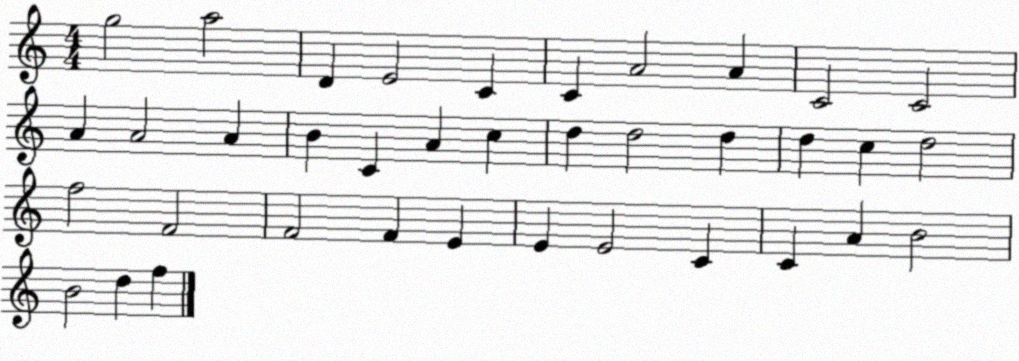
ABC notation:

X:1
T:
M:4/4
L:1/8
K:C
g4 a4 | D2 E4 C2 | C2 A4 A2 | C4 C4 |
A2 A4 A2 | B2 C2 A2 c2 | d2 d4 d2 | d2 c2 d4 |
f4 F4 | F4 F2 E2 | E2 E4 C2 | C2 A2 B4 |
B4 d2 f2 |]